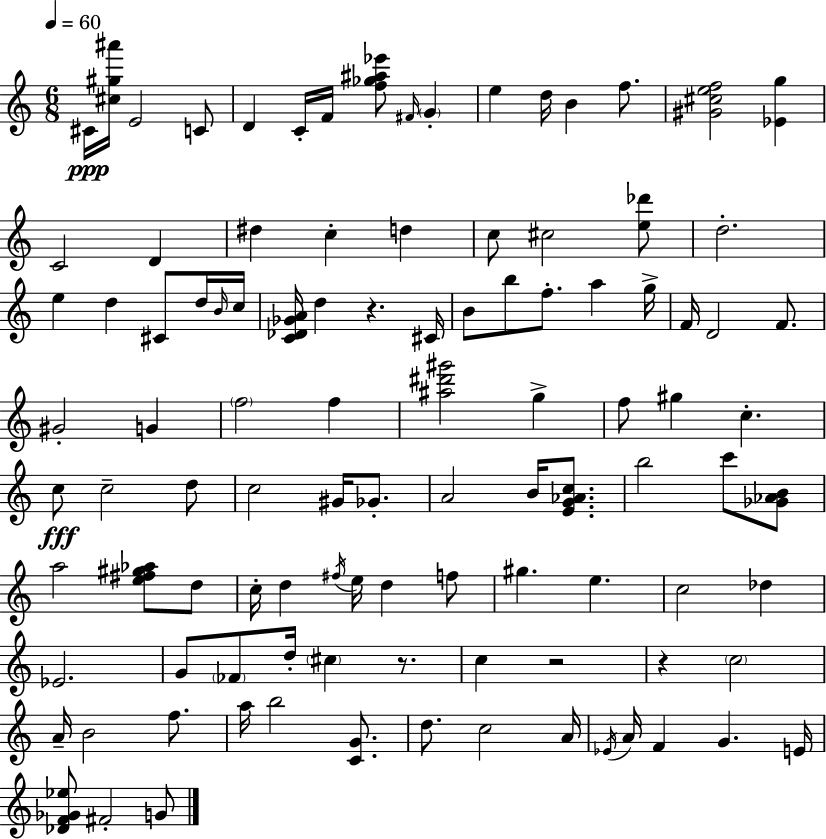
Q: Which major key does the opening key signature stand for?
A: C major